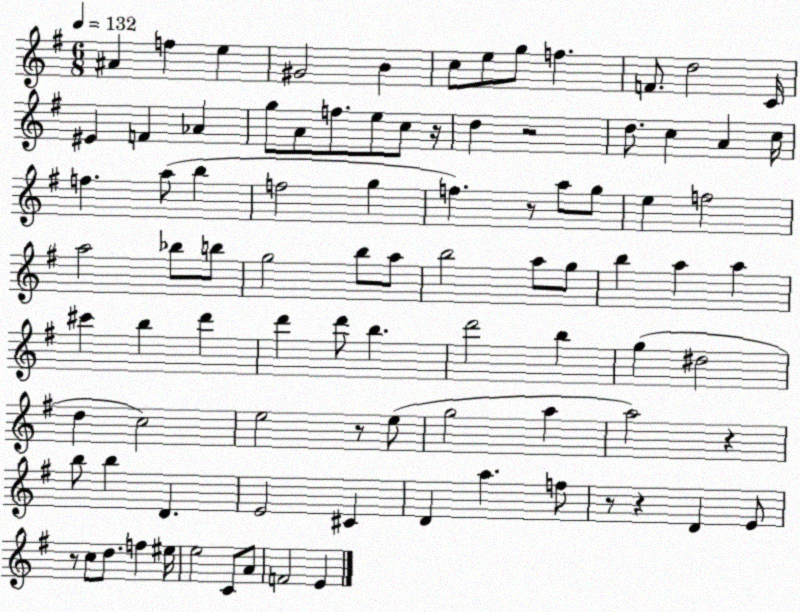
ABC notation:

X:1
T:
M:6/8
L:1/8
Q:1/4=132
K:G
^A2 =f2 e2 | ^G4 B2 | c e g =f3 | =F3/2 d4 C/2 |
^E2 =F2 _A2 | g A =f3/2 e c z/2 | d2 z4 | d3/2 c2 A2 c/2 |
=f3 (a b2 | =f4 g2 | =f3) z a g | e2 =f4 |
a4 _b =b | g4 b a | b4 a g | b2 a2 a2 |
^c'2 b2 d'2 | d'2 d' b3 | d'4 b2 | (g2 ^d4 |
d2 c4) | e4 z (e | g4 a2 | a4) z2 |
b b2 D3 | E4 ^C2 | D2 a3 =f | z z2 D2 E |
z c d3/2 =f2 ^e/2 | e4 C A | =F4 E2 |]